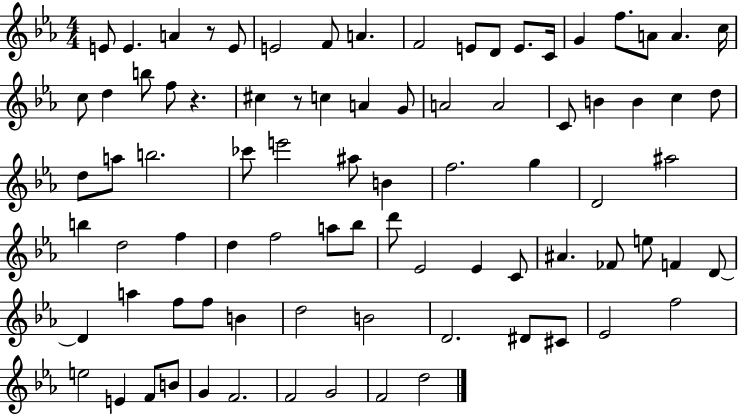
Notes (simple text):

E4/e E4/q. A4/q R/e E4/e E4/h F4/e A4/q. F4/h E4/e D4/e E4/e. C4/s G4/q F5/e. A4/e A4/q. C5/s C5/e D5/q B5/e F5/e R/q. C#5/q R/e C5/q A4/q G4/e A4/h A4/h C4/e B4/q B4/q C5/q D5/e D5/e A5/e B5/h. Cb6/e E6/h A#5/e B4/q F5/h. G5/q D4/h A#5/h B5/q D5/h F5/q D5/q F5/h A5/e Bb5/e D6/e Eb4/h Eb4/q C4/e A#4/q. Fb4/e E5/e F4/q D4/e D4/q A5/q F5/e F5/e B4/q D5/h B4/h D4/h. D#4/e C#4/e Eb4/h F5/h E5/h E4/q F4/e B4/e G4/q F4/h. F4/h G4/h F4/h D5/h